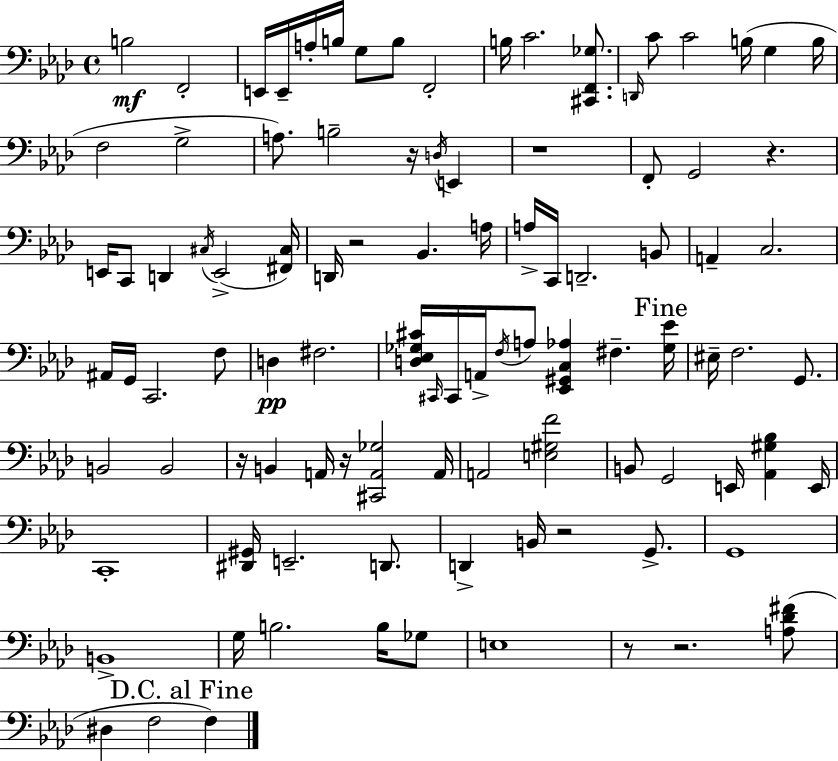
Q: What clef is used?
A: bass